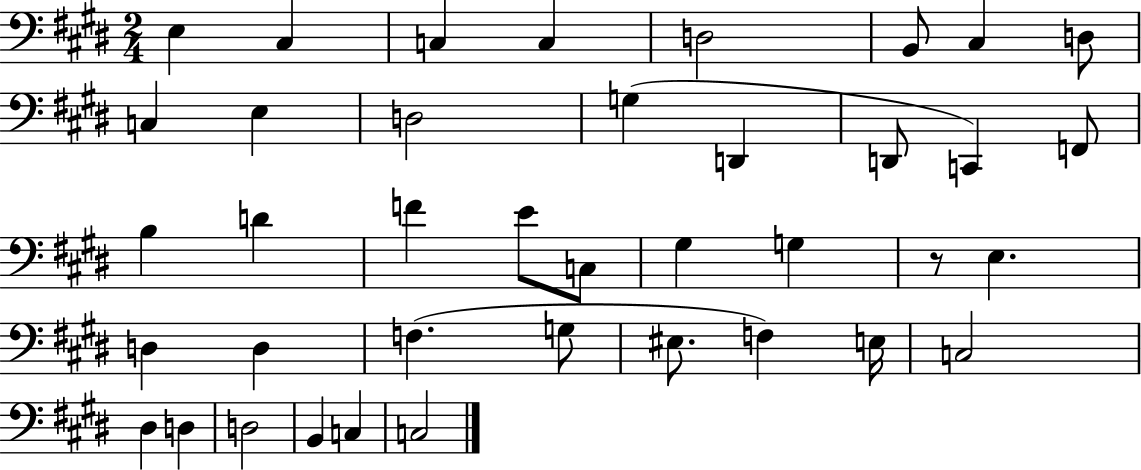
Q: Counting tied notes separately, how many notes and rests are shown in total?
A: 39